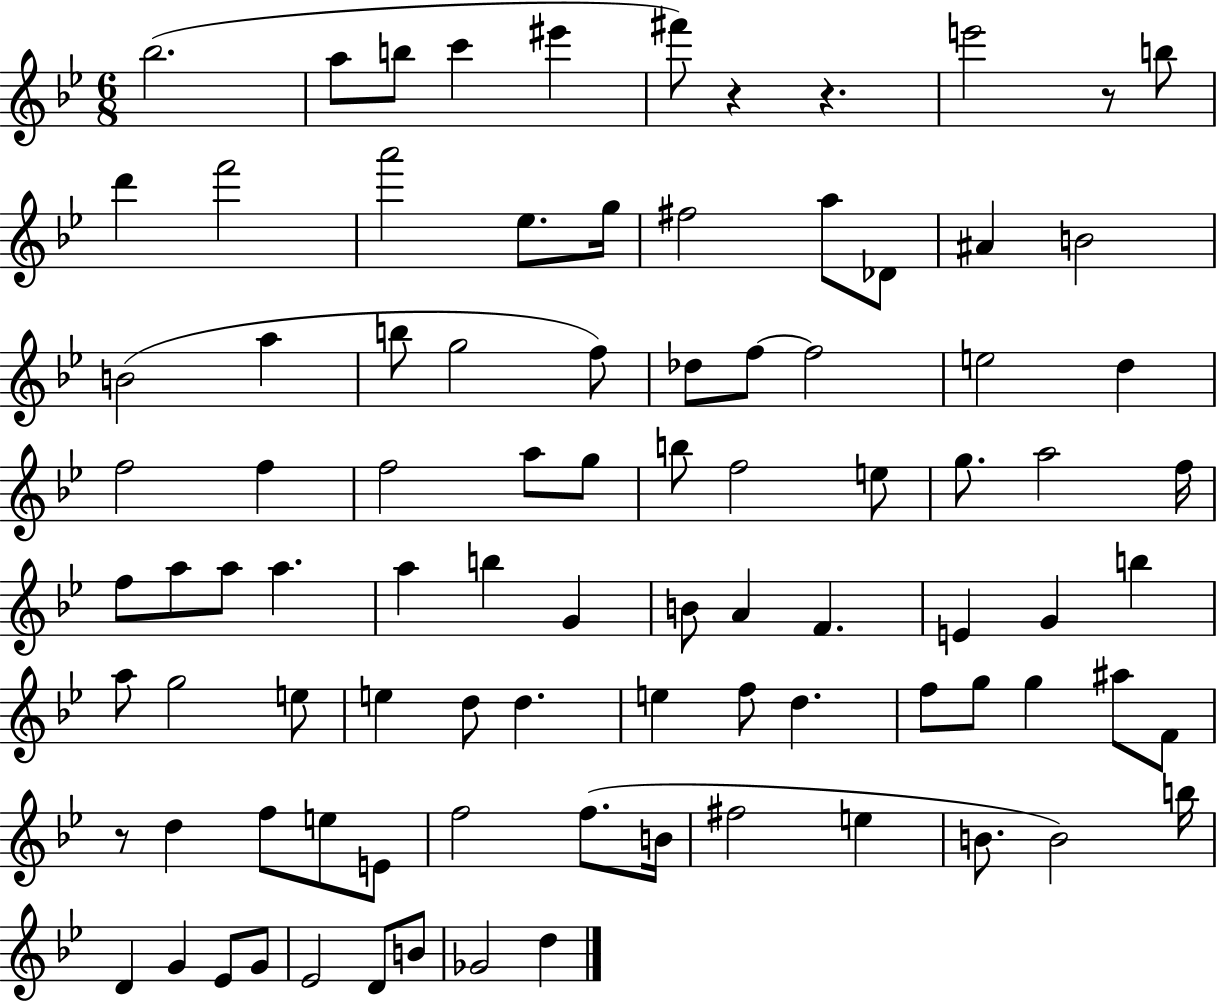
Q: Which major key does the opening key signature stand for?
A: Bb major